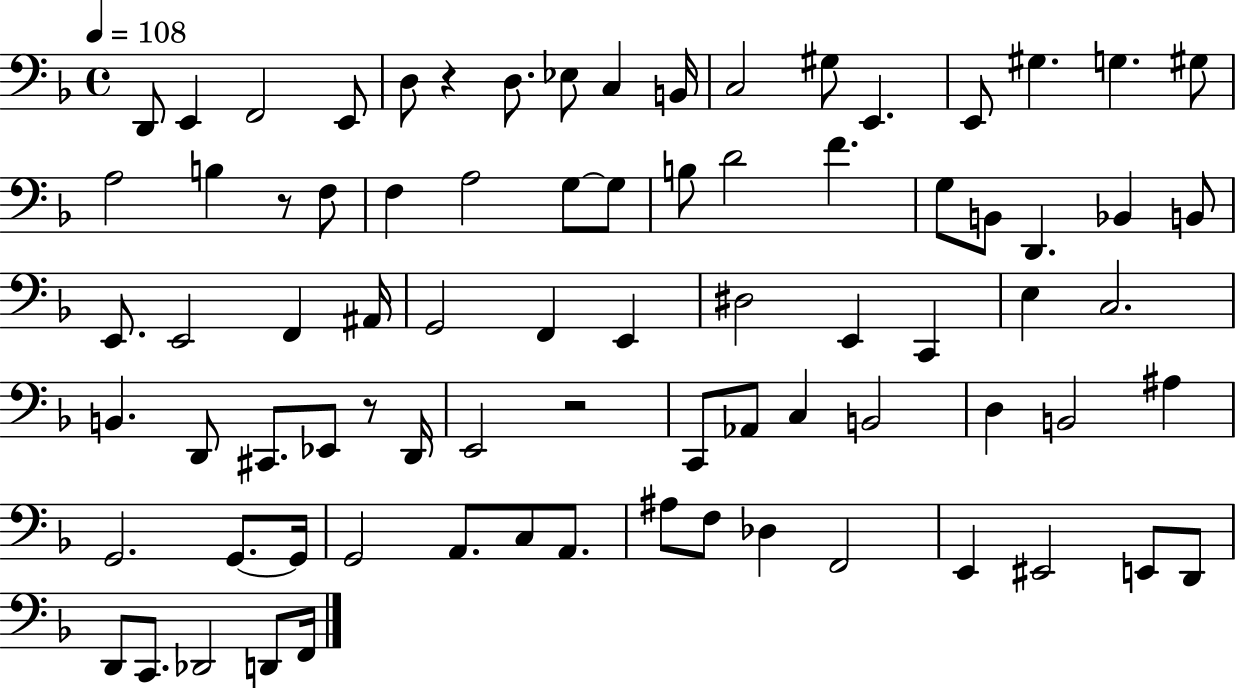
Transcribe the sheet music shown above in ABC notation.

X:1
T:
M:C
L:1/8
Q:1/4=108
K:F clef=bass
D,, E,,2 F,,4 E,, | D, z2 D,3/2 _E, C,2 =B,,/2 | C,4 ^G, E,,3 | E,, ^G,3 =G,3 ^G, |
A,4 =B,2 z F, | F,2 A,4 G,- G, | =B, D4 F3 | G, =B,, D,,3 _B,,2 =B,, |
E,,3/2 E,,4 F,,2 ^A,,/2 | G,,4 F,,2 E,,2 | ^D,4 E,,2 C,,2 | E,2 C,6 |
=B,,3 D,, ^C,,3/2 _E,, z D,,/2 | E,,4 z4 | C,, _A,, C,2 =B,,4 | D,2 =B,,4 ^A,2 |
G,,6 G,,3/2- G,,/2 | G,,4 A,,3/2 C, A,,3/2 | ^A, F, _D,2 F,,4 | E,,2 ^E,,4 =E,, D,, |
D,, C,,3/2 _D,,4 =D,, F,,/2 |]